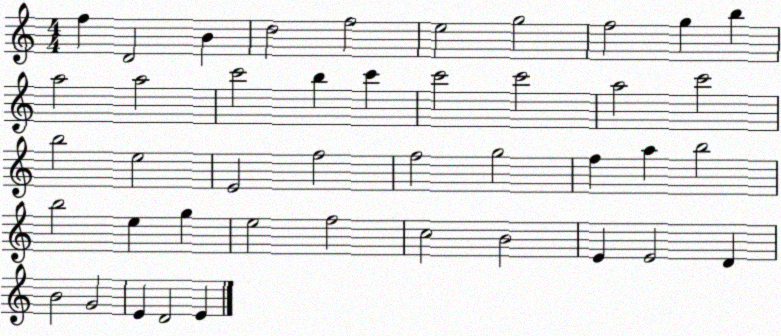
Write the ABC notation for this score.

X:1
T:
M:4/4
L:1/8
K:C
f2 D4 B2 | d4 f4 | e4 g4 | f4 g2 b2 |
a4 a4 | c'4 b2 c'2 | c'4 c'4 | a4 c'4 |
b4 e4 | E4 f4 | f4 g4 | f2 a2 b4 |
b4 e2 g2 | e4 f4 | c4 B4 | E2 E4 D2 |
B4 G4 | E2 D4 E2 |]